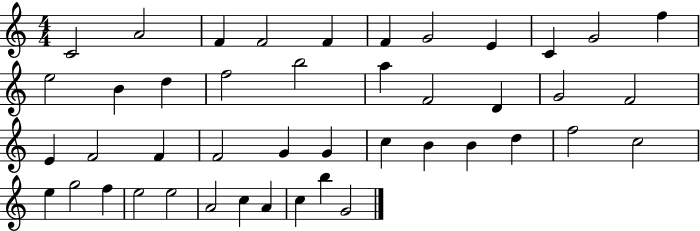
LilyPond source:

{
  \clef treble
  \numericTimeSignature
  \time 4/4
  \key c \major
  c'2 a'2 | f'4 f'2 f'4 | f'4 g'2 e'4 | c'4 g'2 f''4 | \break e''2 b'4 d''4 | f''2 b''2 | a''4 f'2 d'4 | g'2 f'2 | \break e'4 f'2 f'4 | f'2 g'4 g'4 | c''4 b'4 b'4 d''4 | f''2 c''2 | \break e''4 g''2 f''4 | e''2 e''2 | a'2 c''4 a'4 | c''4 b''4 g'2 | \break \bar "|."
}